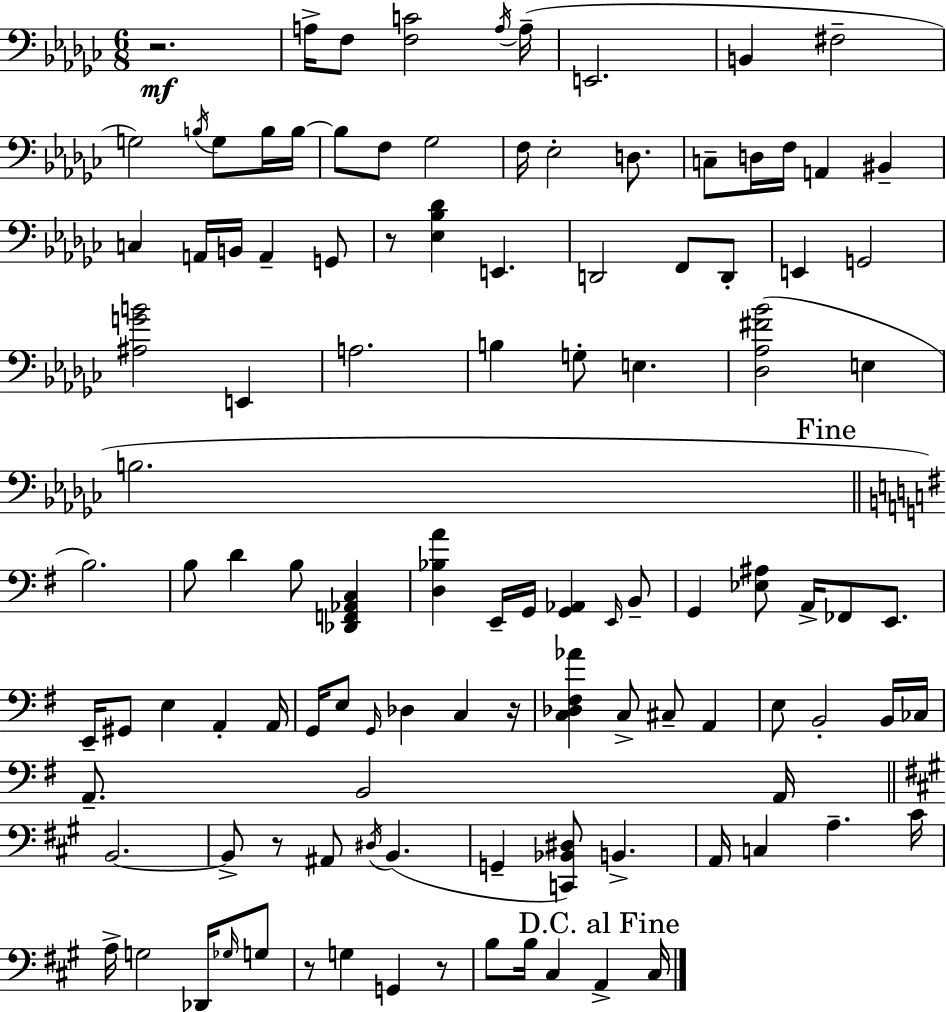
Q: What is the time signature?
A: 6/8